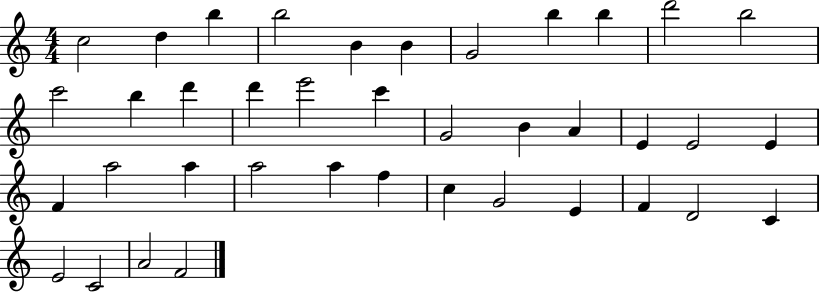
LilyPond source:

{
  \clef treble
  \numericTimeSignature
  \time 4/4
  \key c \major
  c''2 d''4 b''4 | b''2 b'4 b'4 | g'2 b''4 b''4 | d'''2 b''2 | \break c'''2 b''4 d'''4 | d'''4 e'''2 c'''4 | g'2 b'4 a'4 | e'4 e'2 e'4 | \break f'4 a''2 a''4 | a''2 a''4 f''4 | c''4 g'2 e'4 | f'4 d'2 c'4 | \break e'2 c'2 | a'2 f'2 | \bar "|."
}